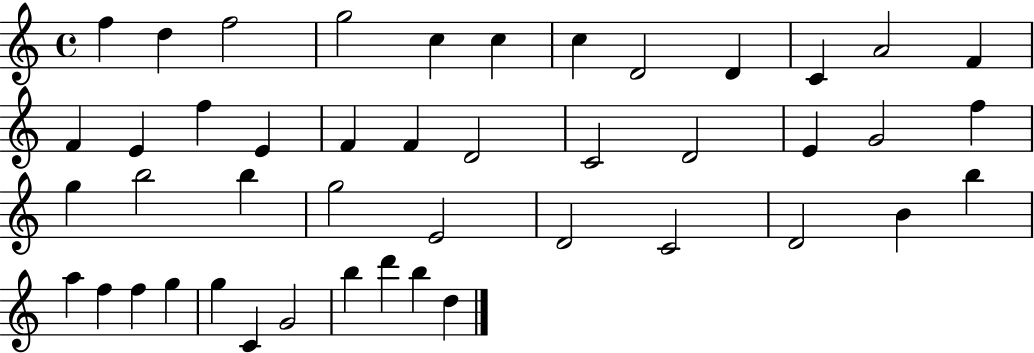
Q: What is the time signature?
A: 4/4